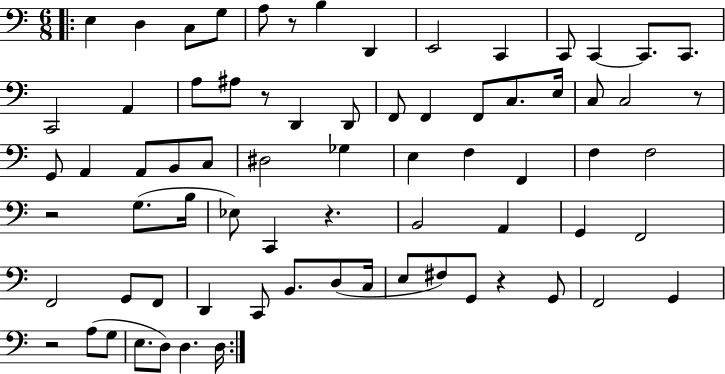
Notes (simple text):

E3/q D3/q C3/e G3/e A3/e R/e B3/q D2/q E2/h C2/q C2/e C2/q C2/e. C2/e. C2/h A2/q A3/e A#3/e R/e D2/q D2/e F2/e F2/q F2/e C3/e. E3/s C3/e C3/h R/e G2/e A2/q A2/e B2/e C3/e D#3/h Gb3/q E3/q F3/q F2/q F3/q F3/h R/h G3/e. B3/s Eb3/e C2/q R/q. B2/h A2/q G2/q F2/h F2/h G2/e F2/e D2/q C2/e B2/e. D3/e C3/s E3/e F#3/e G2/e R/q G2/e F2/h G2/q R/h A3/e G3/e E3/e. D3/e D3/q. D3/s